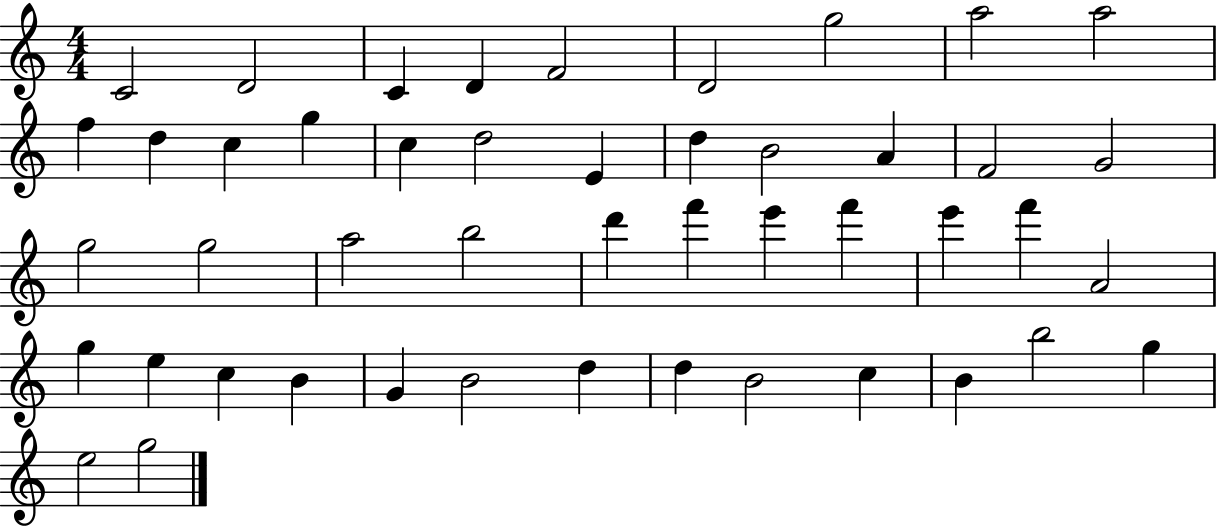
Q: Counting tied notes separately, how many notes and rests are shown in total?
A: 47